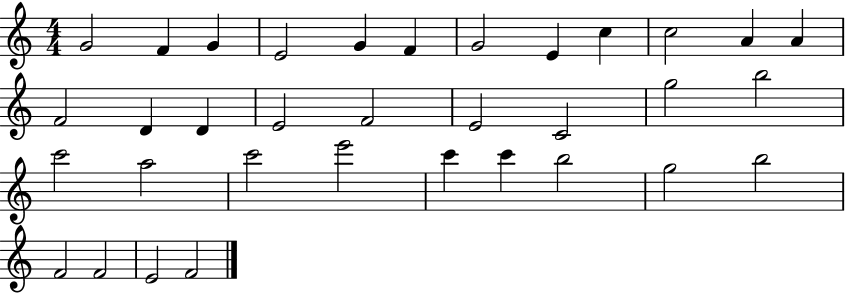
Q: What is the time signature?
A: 4/4